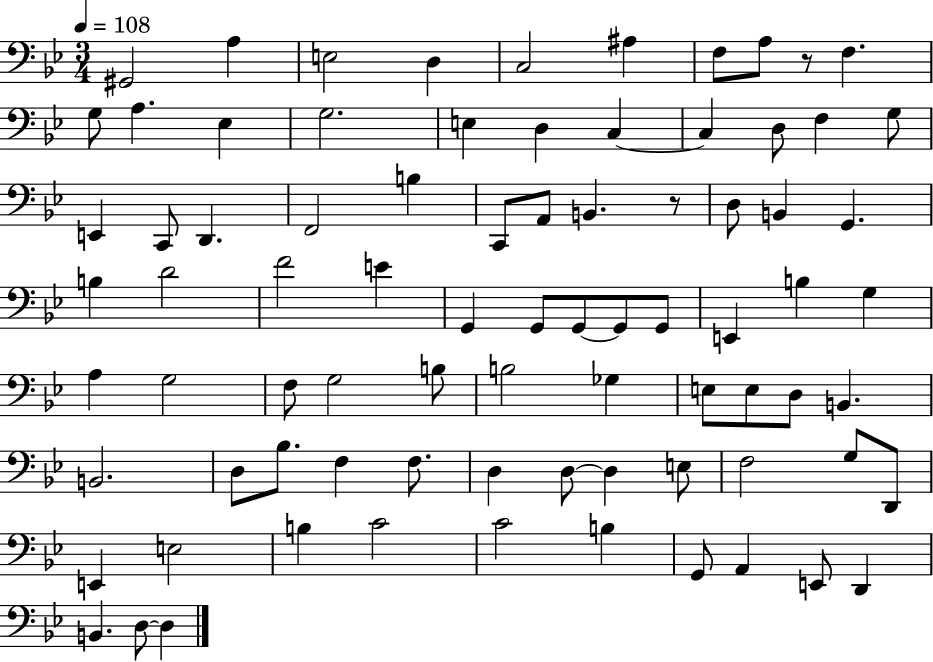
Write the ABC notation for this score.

X:1
T:
M:3/4
L:1/8
Q:1/4=108
K:Bb clef=bass
^G,,4 A,2 | =E,4 D,2 | C,4 ^A,2 | F, A, z F,3 |
G, A,3 E,2 | G,6 | =E,2 D,2 C,2- | C,2 D, F,2 G, |
=E,,2 C,, D,,3 | F,,4 =B,2 | C,, A,, =B,,3 z | D, =B,,2 G,,3 |
=B,2 D4 | F4 =E2 | G,,2 G,, G,,- G,, G,, | =E,,2 =B,2 G,2 |
A,2 G,4 | F, G,4 =B, | =B,4 _G,2 | =E, =E, D, =B,,3 |
=B,,6 | D, B,3/2 F,2 F,3/2 | D,2 D,- D,2 =E, | F,4 G, D,, |
=E,,2 =E,4 | =B,2 C4 | C4 =B,2 | G,, A,,2 =E,, D,,2 |
=B,,3 D,- D,2 |]